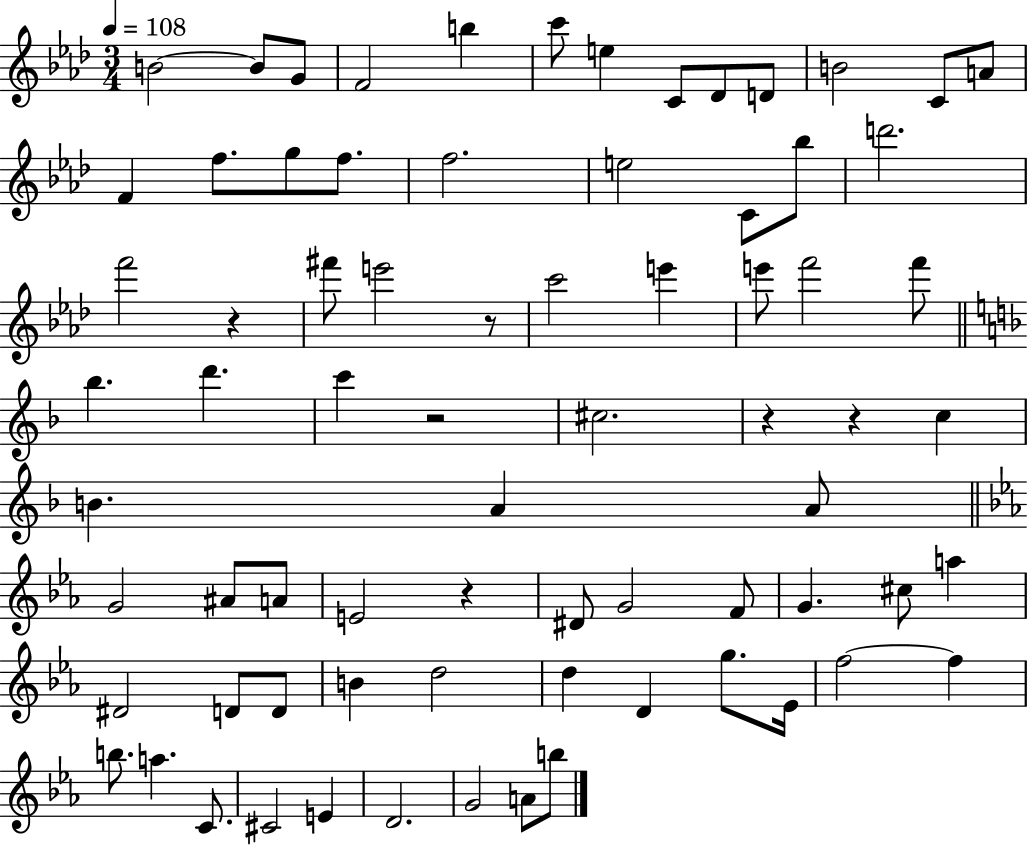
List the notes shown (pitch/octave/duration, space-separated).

B4/h B4/e G4/e F4/h B5/q C6/e E5/q C4/e Db4/e D4/e B4/h C4/e A4/e F4/q F5/e. G5/e F5/e. F5/h. E5/h C4/e Bb5/e D6/h. F6/h R/q F#6/e E6/h R/e C6/h E6/q E6/e F6/h F6/e Bb5/q. D6/q. C6/q R/h C#5/h. R/q R/q C5/q B4/q. A4/q A4/e G4/h A#4/e A4/e E4/h R/q D#4/e G4/h F4/e G4/q. C#5/e A5/q D#4/h D4/e D4/e B4/q D5/h D5/q D4/q G5/e. Eb4/s F5/h F5/q B5/e. A5/q. C4/e. C#4/h E4/q D4/h. G4/h A4/e B5/e